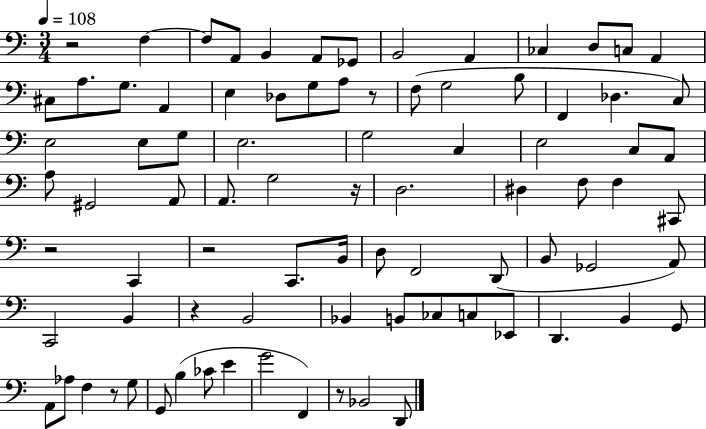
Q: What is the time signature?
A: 3/4